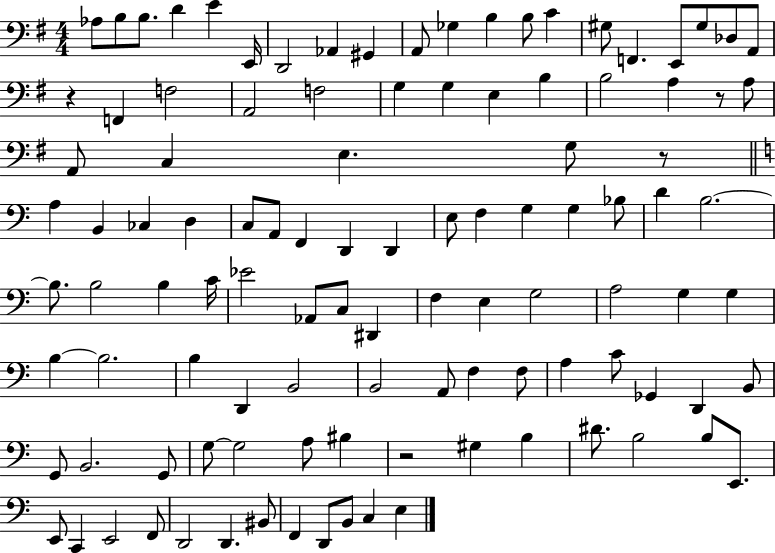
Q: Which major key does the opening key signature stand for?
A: G major